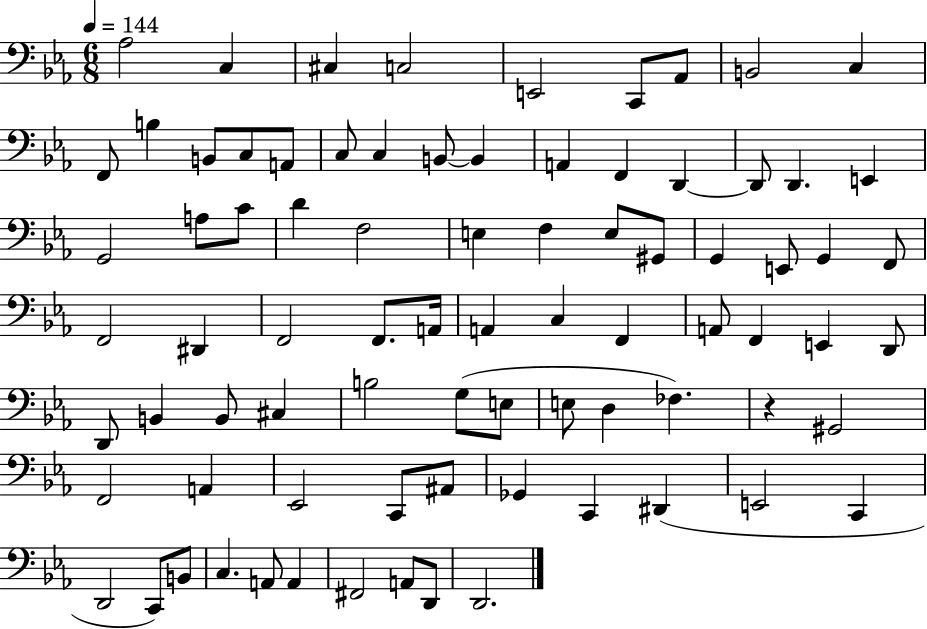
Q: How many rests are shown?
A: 1